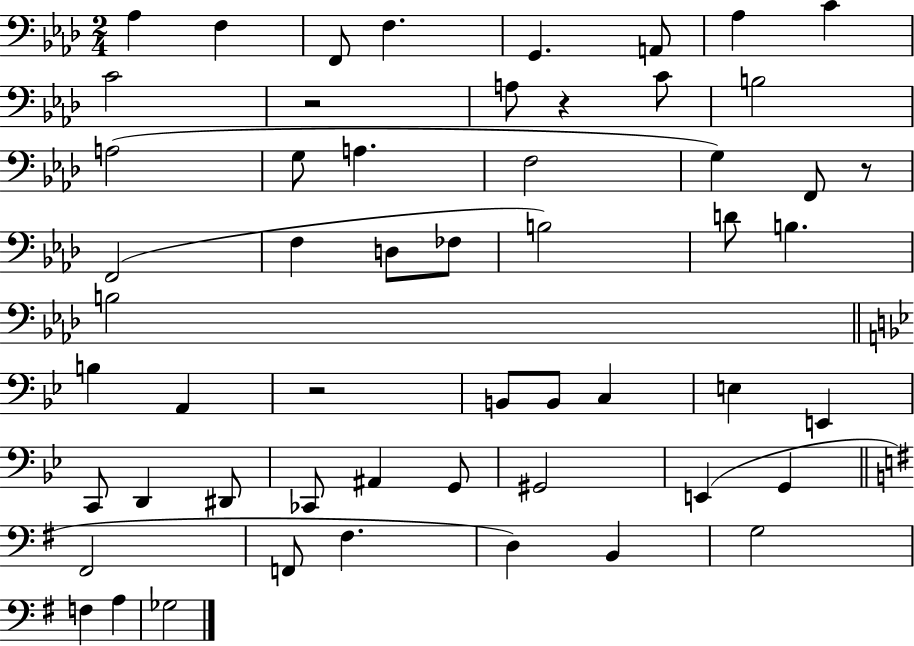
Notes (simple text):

Ab3/q F3/q F2/e F3/q. G2/q. A2/e Ab3/q C4/q C4/h R/h A3/e R/q C4/e B3/h A3/h G3/e A3/q. F3/h G3/q F2/e R/e F2/h F3/q D3/e Fb3/e B3/h D4/e B3/q. B3/h B3/q A2/q R/h B2/e B2/e C3/q E3/q E2/q C2/e D2/q D#2/e Cb2/e A#2/q G2/e G#2/h E2/q G2/q F#2/h F2/e F#3/q. D3/q B2/q G3/h F3/q A3/q Gb3/h